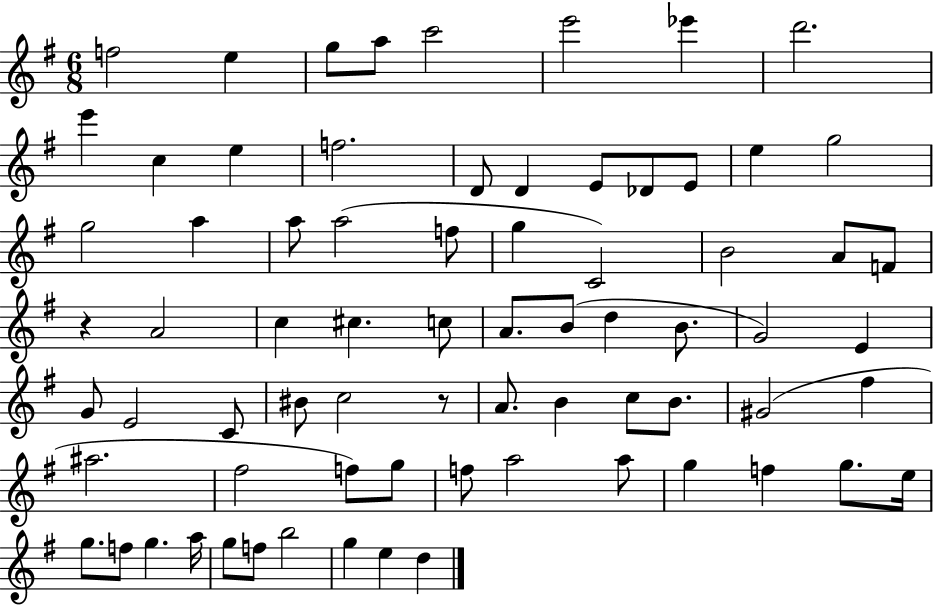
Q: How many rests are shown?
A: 2